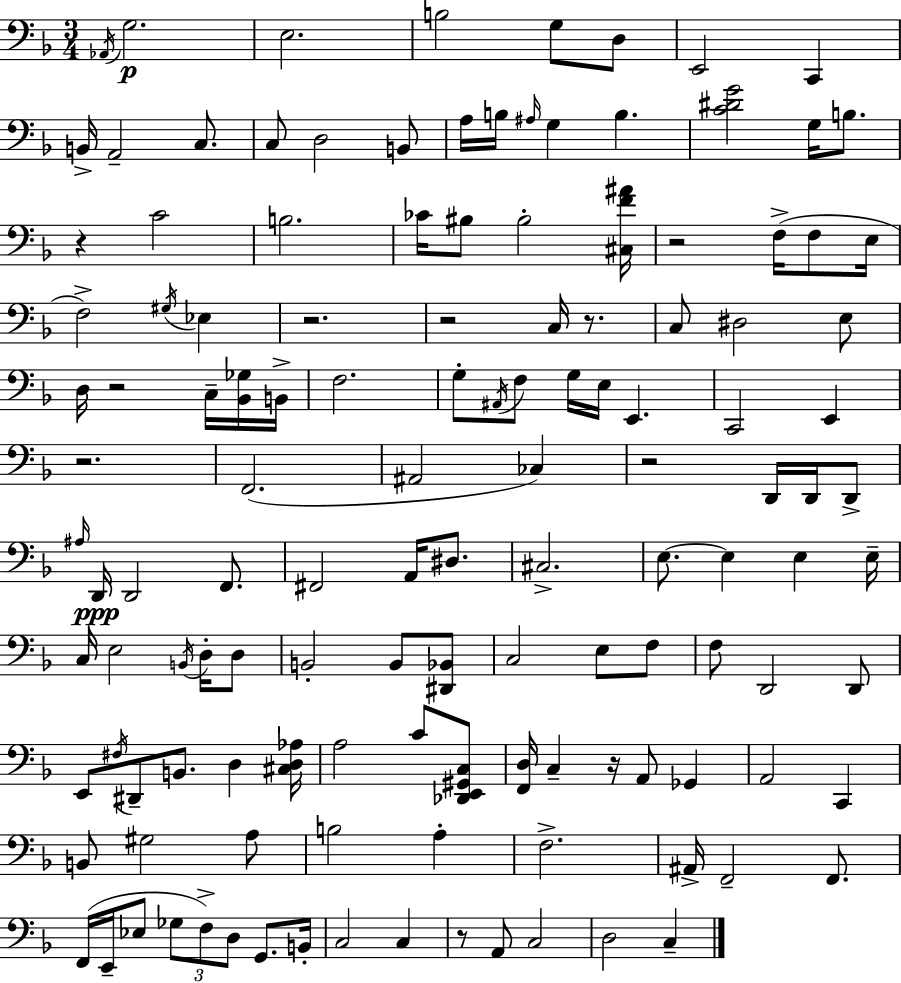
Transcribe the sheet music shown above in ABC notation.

X:1
T:
M:3/4
L:1/8
K:Dm clef=bass
{/_A,,/2} !p!G,6 | E,6 | =B,4 G, D, | E,,4 C,,2 |
!accent!=B,,/2 !tenuto!A,,4 C,3/2 | C, D,4 =B,, | A,/2 =B,/2 {^A,/2} G,2 =B,3 | [C^DG]4 G,/2 =B,3/2 |
z2 C4 | =B,6 | _C/2 ^B, .^B,4 [^C,F^A]/2 | z4 (!accent!F,/2 F, E,/2 |
!accent!F,4) {/^G,/2} _E,2 | z6 | z4 C,/2 z3/2 | C, ^D,4 E, |
D,/2 z4 !tenuto!C,/2 [B,,_G,]/2 !accent!=B,,/2 | F,6 | .G, {/^A,,/2} F, G,/2 E,/2 E,,3 | C,,4 E,,2 |
z6 | (F,,6 | ^A,,4 _C,2) | z4 D,,/2 D,,/2 !accent!D,, |
{^A,/2} !ppp!D,,/2 D,,4 F,,3/2 | ^F,,4 A,,/2 ^D,3/2 | !accent!^C,6 | E,3/2- E,2 E,2 !tenuto!E,/2 |
C,/2 E,4 {/=B,,/2} .D,/2 D, | .=B,,4 =B,, [^D,,_B,,] | C,4 E, F, | F, D,,4 D,, |
E,, {/^F,/2} !tenuto!^D,, =B,,3/2 =D,2 [^C,=D,_A,]/2 | A,4 C [_D,,E,,^G,,C,] | [F,,D,]/2 !tenuto!C,2 z/2 A,, _G,,2 | A,,4 C,,2 |
=B,, ^G,4 A, | =B,4 .A,2 | !accent!F,6 | !accent!^A,,/2 !tenuto!F,,4 F,,3/2 |
(F,,/2 !tenuto!E,,/2 _E, (3_G, !accent!F,) D, =G,,3/2 .=B,,/2 | C,4 C,2 | z A,, C,4 | D,4 !tenuto!C,2 |]